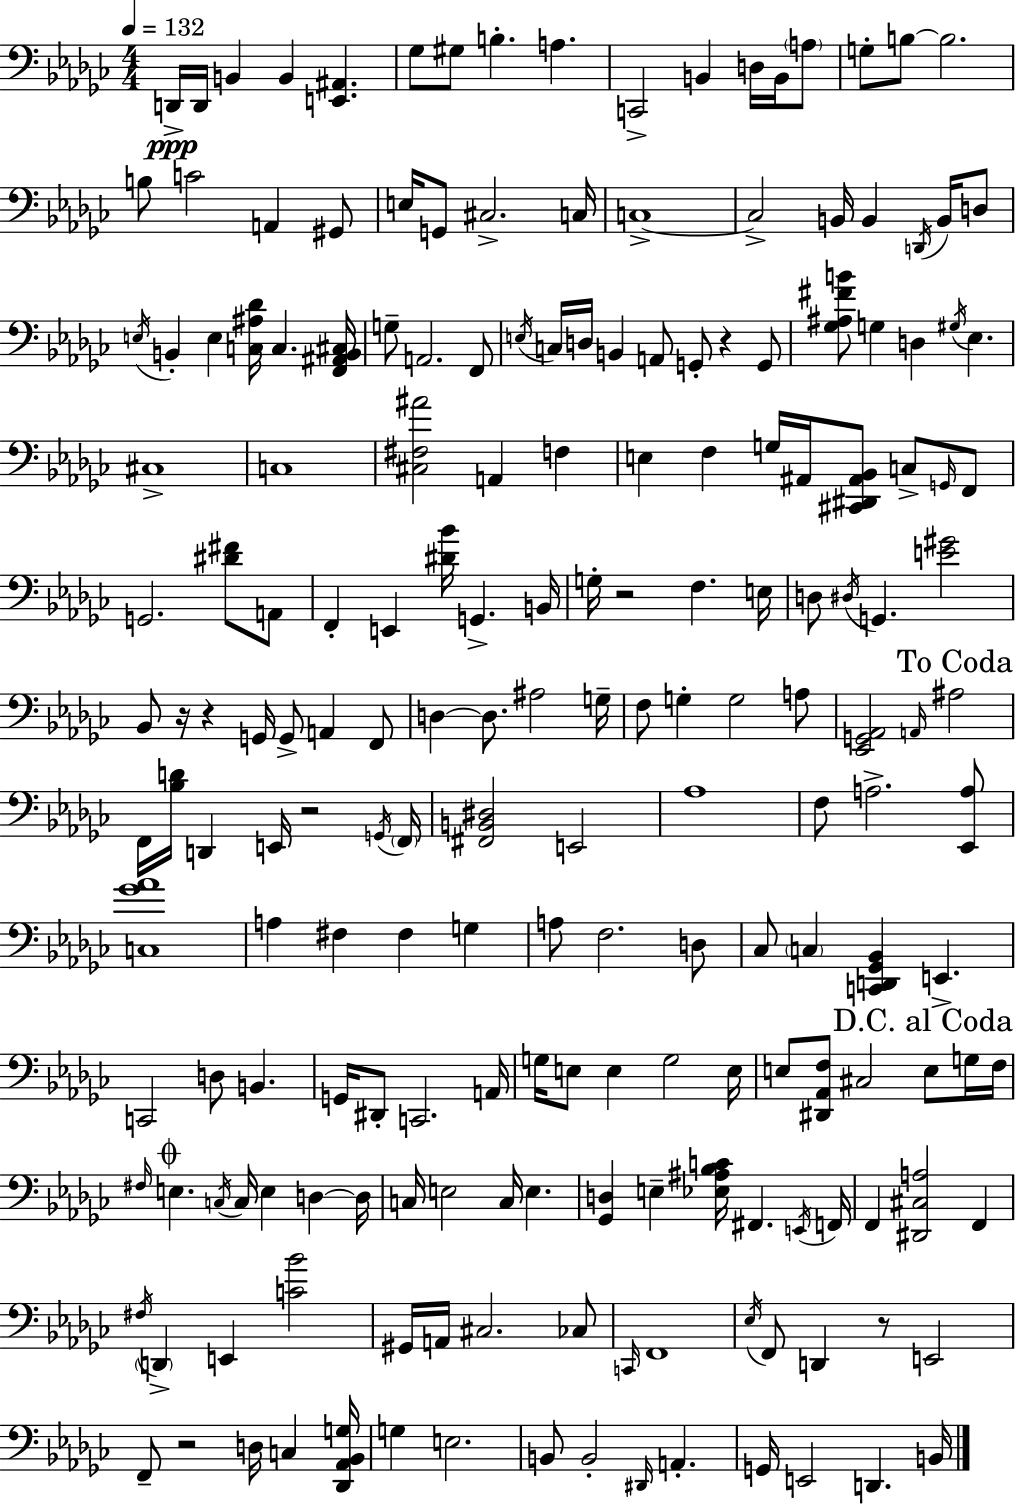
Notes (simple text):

D2/s D2/s B2/q B2/q [E2,A#2]/q. Gb3/e G#3/e B3/q. A3/q. C2/h B2/q D3/s B2/s A3/e G3/e B3/e B3/h. B3/e C4/h A2/q G#2/e E3/s G2/e C#3/h. C3/s C3/w C3/h B2/s B2/q {D2/s} B2/s D3/e {E3/s} B2/q E3/q [C3,A#3,Db4]/s C3/q. [F2,A#2,B2,C#3]/s G3/e A2/h. F2/e {E3/s} C3/s D3/s B2/q A2/e G2/e R/q G2/e [Gb3,A#3,F#4,B4]/e G3/q D3/q {G#3/s} Eb3/q. C#3/w C3/w [C#3,F#3,A#4]/h A2/q F3/q E3/q F3/q G3/s A#2/s [C#2,D#2,A#2,Bb2]/e C3/e {G2/s} F2/e G2/h. [D#4,F#4]/e A2/e F2/q E2/q [D#4,Bb4]/s G2/q. B2/s G3/s R/h F3/q. E3/s D3/e {D#3/s} G2/q. [E4,G#4]/h Bb2/e R/s R/q G2/s G2/e A2/q F2/e D3/q D3/e. A#3/h G3/s F3/e G3/q G3/h A3/e [Eb2,G2,Ab2]/h {A2/s} A#3/h F2/s [Bb3,D4]/s D2/q E2/s R/h {G2/s} F2/s [F#2,B2,D#3]/h E2/h Ab3/w F3/e A3/h. [Eb2,A3]/e [C3,Gb4,Ab4]/w A3/q F#3/q F#3/q G3/q A3/e F3/h. D3/e Cb3/e C3/q [C2,D2,Gb2,Bb2]/q E2/q. C2/h D3/e B2/q. G2/s D#2/e C2/h. A2/s G3/s E3/e E3/q G3/h E3/s E3/e [D#2,Ab2,F3]/e C#3/h E3/e G3/s F3/s {F#3/s} E3/q. {C3/s} C3/s E3/q D3/q D3/s C3/s E3/h C3/s E3/q. [Gb2,D3]/q E3/q [Eb3,A#3,Bb3,C4]/s F#2/q. {E2/s} F2/s F2/q [D#2,C#3,A3]/h F2/q {F#3/s} D2/q E2/q [C4,Bb4]/h G#2/s A2/s C#3/h. Cb3/e {C2/s} F2/w {Eb3/s} F2/e D2/q R/e E2/h F2/e R/h D3/s C3/q [Db2,Ab2,Bb2,G3]/s G3/q E3/h. B2/e B2/h {D#2/s} A2/q. G2/s E2/h D2/q. B2/s